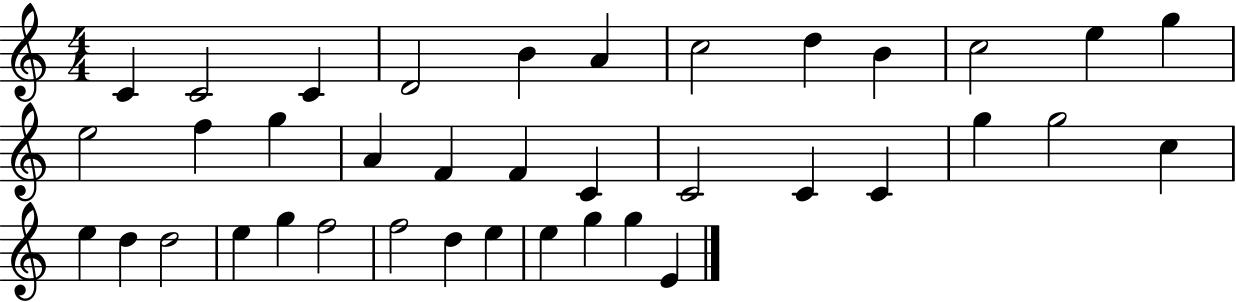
C4/q C4/h C4/q D4/h B4/q A4/q C5/h D5/q B4/q C5/h E5/q G5/q E5/h F5/q G5/q A4/q F4/q F4/q C4/q C4/h C4/q C4/q G5/q G5/h C5/q E5/q D5/q D5/h E5/q G5/q F5/h F5/h D5/q E5/q E5/q G5/q G5/q E4/q